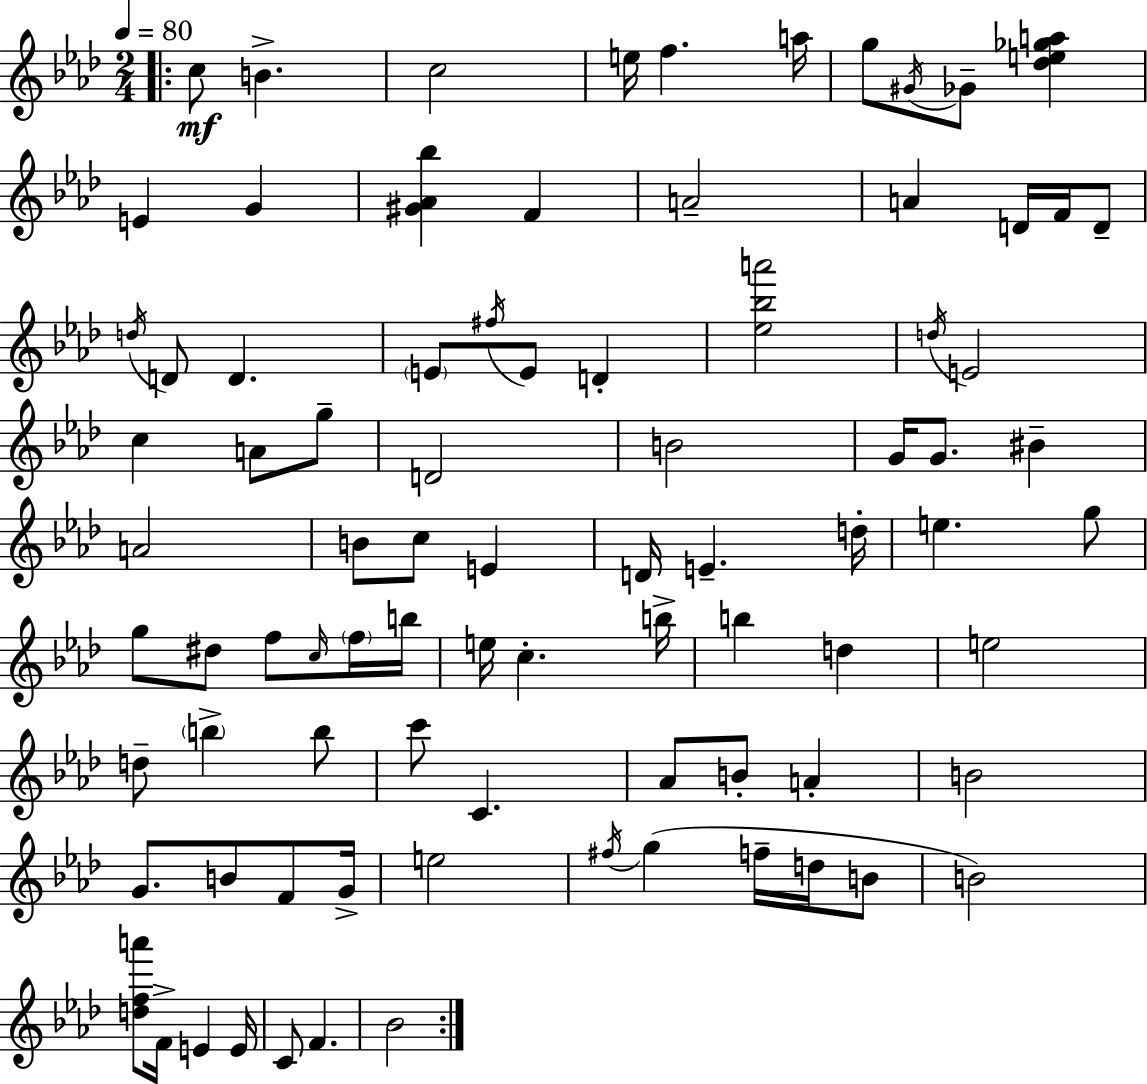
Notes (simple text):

C5/e B4/q. C5/h E5/s F5/q. A5/s G5/e {G#4/s} Gb4/e [Db5,E5,Gb5,A5]/q E4/q G4/q [G#4,Ab4,Bb5]/q F4/q A4/h A4/q D4/s F4/s D4/e {D5/s} D4/e D4/q. E4/e {F#5/s} E4/e D4/q [Eb5,Bb5,A6]/h {D5/s} E4/h C5/q A4/e G5/e D4/h B4/h G4/s G4/e. B#4/q A4/h B4/e C5/e E4/q D4/s E4/q. D5/s E5/q. G5/e G5/e D#5/e F5/e {C5/s} F5/s B5/s E5/s C5/q. B5/s B5/q D5/q E5/h D5/e B5/q B5/e C6/e C4/q. Ab4/e B4/e A4/q B4/h G4/e. B4/e F4/e G4/s E5/h {F#5/s} G5/q F5/s D5/s B4/e B4/h [D5,F5,A6]/e F4/s E4/q E4/s C4/e F4/q. Bb4/h